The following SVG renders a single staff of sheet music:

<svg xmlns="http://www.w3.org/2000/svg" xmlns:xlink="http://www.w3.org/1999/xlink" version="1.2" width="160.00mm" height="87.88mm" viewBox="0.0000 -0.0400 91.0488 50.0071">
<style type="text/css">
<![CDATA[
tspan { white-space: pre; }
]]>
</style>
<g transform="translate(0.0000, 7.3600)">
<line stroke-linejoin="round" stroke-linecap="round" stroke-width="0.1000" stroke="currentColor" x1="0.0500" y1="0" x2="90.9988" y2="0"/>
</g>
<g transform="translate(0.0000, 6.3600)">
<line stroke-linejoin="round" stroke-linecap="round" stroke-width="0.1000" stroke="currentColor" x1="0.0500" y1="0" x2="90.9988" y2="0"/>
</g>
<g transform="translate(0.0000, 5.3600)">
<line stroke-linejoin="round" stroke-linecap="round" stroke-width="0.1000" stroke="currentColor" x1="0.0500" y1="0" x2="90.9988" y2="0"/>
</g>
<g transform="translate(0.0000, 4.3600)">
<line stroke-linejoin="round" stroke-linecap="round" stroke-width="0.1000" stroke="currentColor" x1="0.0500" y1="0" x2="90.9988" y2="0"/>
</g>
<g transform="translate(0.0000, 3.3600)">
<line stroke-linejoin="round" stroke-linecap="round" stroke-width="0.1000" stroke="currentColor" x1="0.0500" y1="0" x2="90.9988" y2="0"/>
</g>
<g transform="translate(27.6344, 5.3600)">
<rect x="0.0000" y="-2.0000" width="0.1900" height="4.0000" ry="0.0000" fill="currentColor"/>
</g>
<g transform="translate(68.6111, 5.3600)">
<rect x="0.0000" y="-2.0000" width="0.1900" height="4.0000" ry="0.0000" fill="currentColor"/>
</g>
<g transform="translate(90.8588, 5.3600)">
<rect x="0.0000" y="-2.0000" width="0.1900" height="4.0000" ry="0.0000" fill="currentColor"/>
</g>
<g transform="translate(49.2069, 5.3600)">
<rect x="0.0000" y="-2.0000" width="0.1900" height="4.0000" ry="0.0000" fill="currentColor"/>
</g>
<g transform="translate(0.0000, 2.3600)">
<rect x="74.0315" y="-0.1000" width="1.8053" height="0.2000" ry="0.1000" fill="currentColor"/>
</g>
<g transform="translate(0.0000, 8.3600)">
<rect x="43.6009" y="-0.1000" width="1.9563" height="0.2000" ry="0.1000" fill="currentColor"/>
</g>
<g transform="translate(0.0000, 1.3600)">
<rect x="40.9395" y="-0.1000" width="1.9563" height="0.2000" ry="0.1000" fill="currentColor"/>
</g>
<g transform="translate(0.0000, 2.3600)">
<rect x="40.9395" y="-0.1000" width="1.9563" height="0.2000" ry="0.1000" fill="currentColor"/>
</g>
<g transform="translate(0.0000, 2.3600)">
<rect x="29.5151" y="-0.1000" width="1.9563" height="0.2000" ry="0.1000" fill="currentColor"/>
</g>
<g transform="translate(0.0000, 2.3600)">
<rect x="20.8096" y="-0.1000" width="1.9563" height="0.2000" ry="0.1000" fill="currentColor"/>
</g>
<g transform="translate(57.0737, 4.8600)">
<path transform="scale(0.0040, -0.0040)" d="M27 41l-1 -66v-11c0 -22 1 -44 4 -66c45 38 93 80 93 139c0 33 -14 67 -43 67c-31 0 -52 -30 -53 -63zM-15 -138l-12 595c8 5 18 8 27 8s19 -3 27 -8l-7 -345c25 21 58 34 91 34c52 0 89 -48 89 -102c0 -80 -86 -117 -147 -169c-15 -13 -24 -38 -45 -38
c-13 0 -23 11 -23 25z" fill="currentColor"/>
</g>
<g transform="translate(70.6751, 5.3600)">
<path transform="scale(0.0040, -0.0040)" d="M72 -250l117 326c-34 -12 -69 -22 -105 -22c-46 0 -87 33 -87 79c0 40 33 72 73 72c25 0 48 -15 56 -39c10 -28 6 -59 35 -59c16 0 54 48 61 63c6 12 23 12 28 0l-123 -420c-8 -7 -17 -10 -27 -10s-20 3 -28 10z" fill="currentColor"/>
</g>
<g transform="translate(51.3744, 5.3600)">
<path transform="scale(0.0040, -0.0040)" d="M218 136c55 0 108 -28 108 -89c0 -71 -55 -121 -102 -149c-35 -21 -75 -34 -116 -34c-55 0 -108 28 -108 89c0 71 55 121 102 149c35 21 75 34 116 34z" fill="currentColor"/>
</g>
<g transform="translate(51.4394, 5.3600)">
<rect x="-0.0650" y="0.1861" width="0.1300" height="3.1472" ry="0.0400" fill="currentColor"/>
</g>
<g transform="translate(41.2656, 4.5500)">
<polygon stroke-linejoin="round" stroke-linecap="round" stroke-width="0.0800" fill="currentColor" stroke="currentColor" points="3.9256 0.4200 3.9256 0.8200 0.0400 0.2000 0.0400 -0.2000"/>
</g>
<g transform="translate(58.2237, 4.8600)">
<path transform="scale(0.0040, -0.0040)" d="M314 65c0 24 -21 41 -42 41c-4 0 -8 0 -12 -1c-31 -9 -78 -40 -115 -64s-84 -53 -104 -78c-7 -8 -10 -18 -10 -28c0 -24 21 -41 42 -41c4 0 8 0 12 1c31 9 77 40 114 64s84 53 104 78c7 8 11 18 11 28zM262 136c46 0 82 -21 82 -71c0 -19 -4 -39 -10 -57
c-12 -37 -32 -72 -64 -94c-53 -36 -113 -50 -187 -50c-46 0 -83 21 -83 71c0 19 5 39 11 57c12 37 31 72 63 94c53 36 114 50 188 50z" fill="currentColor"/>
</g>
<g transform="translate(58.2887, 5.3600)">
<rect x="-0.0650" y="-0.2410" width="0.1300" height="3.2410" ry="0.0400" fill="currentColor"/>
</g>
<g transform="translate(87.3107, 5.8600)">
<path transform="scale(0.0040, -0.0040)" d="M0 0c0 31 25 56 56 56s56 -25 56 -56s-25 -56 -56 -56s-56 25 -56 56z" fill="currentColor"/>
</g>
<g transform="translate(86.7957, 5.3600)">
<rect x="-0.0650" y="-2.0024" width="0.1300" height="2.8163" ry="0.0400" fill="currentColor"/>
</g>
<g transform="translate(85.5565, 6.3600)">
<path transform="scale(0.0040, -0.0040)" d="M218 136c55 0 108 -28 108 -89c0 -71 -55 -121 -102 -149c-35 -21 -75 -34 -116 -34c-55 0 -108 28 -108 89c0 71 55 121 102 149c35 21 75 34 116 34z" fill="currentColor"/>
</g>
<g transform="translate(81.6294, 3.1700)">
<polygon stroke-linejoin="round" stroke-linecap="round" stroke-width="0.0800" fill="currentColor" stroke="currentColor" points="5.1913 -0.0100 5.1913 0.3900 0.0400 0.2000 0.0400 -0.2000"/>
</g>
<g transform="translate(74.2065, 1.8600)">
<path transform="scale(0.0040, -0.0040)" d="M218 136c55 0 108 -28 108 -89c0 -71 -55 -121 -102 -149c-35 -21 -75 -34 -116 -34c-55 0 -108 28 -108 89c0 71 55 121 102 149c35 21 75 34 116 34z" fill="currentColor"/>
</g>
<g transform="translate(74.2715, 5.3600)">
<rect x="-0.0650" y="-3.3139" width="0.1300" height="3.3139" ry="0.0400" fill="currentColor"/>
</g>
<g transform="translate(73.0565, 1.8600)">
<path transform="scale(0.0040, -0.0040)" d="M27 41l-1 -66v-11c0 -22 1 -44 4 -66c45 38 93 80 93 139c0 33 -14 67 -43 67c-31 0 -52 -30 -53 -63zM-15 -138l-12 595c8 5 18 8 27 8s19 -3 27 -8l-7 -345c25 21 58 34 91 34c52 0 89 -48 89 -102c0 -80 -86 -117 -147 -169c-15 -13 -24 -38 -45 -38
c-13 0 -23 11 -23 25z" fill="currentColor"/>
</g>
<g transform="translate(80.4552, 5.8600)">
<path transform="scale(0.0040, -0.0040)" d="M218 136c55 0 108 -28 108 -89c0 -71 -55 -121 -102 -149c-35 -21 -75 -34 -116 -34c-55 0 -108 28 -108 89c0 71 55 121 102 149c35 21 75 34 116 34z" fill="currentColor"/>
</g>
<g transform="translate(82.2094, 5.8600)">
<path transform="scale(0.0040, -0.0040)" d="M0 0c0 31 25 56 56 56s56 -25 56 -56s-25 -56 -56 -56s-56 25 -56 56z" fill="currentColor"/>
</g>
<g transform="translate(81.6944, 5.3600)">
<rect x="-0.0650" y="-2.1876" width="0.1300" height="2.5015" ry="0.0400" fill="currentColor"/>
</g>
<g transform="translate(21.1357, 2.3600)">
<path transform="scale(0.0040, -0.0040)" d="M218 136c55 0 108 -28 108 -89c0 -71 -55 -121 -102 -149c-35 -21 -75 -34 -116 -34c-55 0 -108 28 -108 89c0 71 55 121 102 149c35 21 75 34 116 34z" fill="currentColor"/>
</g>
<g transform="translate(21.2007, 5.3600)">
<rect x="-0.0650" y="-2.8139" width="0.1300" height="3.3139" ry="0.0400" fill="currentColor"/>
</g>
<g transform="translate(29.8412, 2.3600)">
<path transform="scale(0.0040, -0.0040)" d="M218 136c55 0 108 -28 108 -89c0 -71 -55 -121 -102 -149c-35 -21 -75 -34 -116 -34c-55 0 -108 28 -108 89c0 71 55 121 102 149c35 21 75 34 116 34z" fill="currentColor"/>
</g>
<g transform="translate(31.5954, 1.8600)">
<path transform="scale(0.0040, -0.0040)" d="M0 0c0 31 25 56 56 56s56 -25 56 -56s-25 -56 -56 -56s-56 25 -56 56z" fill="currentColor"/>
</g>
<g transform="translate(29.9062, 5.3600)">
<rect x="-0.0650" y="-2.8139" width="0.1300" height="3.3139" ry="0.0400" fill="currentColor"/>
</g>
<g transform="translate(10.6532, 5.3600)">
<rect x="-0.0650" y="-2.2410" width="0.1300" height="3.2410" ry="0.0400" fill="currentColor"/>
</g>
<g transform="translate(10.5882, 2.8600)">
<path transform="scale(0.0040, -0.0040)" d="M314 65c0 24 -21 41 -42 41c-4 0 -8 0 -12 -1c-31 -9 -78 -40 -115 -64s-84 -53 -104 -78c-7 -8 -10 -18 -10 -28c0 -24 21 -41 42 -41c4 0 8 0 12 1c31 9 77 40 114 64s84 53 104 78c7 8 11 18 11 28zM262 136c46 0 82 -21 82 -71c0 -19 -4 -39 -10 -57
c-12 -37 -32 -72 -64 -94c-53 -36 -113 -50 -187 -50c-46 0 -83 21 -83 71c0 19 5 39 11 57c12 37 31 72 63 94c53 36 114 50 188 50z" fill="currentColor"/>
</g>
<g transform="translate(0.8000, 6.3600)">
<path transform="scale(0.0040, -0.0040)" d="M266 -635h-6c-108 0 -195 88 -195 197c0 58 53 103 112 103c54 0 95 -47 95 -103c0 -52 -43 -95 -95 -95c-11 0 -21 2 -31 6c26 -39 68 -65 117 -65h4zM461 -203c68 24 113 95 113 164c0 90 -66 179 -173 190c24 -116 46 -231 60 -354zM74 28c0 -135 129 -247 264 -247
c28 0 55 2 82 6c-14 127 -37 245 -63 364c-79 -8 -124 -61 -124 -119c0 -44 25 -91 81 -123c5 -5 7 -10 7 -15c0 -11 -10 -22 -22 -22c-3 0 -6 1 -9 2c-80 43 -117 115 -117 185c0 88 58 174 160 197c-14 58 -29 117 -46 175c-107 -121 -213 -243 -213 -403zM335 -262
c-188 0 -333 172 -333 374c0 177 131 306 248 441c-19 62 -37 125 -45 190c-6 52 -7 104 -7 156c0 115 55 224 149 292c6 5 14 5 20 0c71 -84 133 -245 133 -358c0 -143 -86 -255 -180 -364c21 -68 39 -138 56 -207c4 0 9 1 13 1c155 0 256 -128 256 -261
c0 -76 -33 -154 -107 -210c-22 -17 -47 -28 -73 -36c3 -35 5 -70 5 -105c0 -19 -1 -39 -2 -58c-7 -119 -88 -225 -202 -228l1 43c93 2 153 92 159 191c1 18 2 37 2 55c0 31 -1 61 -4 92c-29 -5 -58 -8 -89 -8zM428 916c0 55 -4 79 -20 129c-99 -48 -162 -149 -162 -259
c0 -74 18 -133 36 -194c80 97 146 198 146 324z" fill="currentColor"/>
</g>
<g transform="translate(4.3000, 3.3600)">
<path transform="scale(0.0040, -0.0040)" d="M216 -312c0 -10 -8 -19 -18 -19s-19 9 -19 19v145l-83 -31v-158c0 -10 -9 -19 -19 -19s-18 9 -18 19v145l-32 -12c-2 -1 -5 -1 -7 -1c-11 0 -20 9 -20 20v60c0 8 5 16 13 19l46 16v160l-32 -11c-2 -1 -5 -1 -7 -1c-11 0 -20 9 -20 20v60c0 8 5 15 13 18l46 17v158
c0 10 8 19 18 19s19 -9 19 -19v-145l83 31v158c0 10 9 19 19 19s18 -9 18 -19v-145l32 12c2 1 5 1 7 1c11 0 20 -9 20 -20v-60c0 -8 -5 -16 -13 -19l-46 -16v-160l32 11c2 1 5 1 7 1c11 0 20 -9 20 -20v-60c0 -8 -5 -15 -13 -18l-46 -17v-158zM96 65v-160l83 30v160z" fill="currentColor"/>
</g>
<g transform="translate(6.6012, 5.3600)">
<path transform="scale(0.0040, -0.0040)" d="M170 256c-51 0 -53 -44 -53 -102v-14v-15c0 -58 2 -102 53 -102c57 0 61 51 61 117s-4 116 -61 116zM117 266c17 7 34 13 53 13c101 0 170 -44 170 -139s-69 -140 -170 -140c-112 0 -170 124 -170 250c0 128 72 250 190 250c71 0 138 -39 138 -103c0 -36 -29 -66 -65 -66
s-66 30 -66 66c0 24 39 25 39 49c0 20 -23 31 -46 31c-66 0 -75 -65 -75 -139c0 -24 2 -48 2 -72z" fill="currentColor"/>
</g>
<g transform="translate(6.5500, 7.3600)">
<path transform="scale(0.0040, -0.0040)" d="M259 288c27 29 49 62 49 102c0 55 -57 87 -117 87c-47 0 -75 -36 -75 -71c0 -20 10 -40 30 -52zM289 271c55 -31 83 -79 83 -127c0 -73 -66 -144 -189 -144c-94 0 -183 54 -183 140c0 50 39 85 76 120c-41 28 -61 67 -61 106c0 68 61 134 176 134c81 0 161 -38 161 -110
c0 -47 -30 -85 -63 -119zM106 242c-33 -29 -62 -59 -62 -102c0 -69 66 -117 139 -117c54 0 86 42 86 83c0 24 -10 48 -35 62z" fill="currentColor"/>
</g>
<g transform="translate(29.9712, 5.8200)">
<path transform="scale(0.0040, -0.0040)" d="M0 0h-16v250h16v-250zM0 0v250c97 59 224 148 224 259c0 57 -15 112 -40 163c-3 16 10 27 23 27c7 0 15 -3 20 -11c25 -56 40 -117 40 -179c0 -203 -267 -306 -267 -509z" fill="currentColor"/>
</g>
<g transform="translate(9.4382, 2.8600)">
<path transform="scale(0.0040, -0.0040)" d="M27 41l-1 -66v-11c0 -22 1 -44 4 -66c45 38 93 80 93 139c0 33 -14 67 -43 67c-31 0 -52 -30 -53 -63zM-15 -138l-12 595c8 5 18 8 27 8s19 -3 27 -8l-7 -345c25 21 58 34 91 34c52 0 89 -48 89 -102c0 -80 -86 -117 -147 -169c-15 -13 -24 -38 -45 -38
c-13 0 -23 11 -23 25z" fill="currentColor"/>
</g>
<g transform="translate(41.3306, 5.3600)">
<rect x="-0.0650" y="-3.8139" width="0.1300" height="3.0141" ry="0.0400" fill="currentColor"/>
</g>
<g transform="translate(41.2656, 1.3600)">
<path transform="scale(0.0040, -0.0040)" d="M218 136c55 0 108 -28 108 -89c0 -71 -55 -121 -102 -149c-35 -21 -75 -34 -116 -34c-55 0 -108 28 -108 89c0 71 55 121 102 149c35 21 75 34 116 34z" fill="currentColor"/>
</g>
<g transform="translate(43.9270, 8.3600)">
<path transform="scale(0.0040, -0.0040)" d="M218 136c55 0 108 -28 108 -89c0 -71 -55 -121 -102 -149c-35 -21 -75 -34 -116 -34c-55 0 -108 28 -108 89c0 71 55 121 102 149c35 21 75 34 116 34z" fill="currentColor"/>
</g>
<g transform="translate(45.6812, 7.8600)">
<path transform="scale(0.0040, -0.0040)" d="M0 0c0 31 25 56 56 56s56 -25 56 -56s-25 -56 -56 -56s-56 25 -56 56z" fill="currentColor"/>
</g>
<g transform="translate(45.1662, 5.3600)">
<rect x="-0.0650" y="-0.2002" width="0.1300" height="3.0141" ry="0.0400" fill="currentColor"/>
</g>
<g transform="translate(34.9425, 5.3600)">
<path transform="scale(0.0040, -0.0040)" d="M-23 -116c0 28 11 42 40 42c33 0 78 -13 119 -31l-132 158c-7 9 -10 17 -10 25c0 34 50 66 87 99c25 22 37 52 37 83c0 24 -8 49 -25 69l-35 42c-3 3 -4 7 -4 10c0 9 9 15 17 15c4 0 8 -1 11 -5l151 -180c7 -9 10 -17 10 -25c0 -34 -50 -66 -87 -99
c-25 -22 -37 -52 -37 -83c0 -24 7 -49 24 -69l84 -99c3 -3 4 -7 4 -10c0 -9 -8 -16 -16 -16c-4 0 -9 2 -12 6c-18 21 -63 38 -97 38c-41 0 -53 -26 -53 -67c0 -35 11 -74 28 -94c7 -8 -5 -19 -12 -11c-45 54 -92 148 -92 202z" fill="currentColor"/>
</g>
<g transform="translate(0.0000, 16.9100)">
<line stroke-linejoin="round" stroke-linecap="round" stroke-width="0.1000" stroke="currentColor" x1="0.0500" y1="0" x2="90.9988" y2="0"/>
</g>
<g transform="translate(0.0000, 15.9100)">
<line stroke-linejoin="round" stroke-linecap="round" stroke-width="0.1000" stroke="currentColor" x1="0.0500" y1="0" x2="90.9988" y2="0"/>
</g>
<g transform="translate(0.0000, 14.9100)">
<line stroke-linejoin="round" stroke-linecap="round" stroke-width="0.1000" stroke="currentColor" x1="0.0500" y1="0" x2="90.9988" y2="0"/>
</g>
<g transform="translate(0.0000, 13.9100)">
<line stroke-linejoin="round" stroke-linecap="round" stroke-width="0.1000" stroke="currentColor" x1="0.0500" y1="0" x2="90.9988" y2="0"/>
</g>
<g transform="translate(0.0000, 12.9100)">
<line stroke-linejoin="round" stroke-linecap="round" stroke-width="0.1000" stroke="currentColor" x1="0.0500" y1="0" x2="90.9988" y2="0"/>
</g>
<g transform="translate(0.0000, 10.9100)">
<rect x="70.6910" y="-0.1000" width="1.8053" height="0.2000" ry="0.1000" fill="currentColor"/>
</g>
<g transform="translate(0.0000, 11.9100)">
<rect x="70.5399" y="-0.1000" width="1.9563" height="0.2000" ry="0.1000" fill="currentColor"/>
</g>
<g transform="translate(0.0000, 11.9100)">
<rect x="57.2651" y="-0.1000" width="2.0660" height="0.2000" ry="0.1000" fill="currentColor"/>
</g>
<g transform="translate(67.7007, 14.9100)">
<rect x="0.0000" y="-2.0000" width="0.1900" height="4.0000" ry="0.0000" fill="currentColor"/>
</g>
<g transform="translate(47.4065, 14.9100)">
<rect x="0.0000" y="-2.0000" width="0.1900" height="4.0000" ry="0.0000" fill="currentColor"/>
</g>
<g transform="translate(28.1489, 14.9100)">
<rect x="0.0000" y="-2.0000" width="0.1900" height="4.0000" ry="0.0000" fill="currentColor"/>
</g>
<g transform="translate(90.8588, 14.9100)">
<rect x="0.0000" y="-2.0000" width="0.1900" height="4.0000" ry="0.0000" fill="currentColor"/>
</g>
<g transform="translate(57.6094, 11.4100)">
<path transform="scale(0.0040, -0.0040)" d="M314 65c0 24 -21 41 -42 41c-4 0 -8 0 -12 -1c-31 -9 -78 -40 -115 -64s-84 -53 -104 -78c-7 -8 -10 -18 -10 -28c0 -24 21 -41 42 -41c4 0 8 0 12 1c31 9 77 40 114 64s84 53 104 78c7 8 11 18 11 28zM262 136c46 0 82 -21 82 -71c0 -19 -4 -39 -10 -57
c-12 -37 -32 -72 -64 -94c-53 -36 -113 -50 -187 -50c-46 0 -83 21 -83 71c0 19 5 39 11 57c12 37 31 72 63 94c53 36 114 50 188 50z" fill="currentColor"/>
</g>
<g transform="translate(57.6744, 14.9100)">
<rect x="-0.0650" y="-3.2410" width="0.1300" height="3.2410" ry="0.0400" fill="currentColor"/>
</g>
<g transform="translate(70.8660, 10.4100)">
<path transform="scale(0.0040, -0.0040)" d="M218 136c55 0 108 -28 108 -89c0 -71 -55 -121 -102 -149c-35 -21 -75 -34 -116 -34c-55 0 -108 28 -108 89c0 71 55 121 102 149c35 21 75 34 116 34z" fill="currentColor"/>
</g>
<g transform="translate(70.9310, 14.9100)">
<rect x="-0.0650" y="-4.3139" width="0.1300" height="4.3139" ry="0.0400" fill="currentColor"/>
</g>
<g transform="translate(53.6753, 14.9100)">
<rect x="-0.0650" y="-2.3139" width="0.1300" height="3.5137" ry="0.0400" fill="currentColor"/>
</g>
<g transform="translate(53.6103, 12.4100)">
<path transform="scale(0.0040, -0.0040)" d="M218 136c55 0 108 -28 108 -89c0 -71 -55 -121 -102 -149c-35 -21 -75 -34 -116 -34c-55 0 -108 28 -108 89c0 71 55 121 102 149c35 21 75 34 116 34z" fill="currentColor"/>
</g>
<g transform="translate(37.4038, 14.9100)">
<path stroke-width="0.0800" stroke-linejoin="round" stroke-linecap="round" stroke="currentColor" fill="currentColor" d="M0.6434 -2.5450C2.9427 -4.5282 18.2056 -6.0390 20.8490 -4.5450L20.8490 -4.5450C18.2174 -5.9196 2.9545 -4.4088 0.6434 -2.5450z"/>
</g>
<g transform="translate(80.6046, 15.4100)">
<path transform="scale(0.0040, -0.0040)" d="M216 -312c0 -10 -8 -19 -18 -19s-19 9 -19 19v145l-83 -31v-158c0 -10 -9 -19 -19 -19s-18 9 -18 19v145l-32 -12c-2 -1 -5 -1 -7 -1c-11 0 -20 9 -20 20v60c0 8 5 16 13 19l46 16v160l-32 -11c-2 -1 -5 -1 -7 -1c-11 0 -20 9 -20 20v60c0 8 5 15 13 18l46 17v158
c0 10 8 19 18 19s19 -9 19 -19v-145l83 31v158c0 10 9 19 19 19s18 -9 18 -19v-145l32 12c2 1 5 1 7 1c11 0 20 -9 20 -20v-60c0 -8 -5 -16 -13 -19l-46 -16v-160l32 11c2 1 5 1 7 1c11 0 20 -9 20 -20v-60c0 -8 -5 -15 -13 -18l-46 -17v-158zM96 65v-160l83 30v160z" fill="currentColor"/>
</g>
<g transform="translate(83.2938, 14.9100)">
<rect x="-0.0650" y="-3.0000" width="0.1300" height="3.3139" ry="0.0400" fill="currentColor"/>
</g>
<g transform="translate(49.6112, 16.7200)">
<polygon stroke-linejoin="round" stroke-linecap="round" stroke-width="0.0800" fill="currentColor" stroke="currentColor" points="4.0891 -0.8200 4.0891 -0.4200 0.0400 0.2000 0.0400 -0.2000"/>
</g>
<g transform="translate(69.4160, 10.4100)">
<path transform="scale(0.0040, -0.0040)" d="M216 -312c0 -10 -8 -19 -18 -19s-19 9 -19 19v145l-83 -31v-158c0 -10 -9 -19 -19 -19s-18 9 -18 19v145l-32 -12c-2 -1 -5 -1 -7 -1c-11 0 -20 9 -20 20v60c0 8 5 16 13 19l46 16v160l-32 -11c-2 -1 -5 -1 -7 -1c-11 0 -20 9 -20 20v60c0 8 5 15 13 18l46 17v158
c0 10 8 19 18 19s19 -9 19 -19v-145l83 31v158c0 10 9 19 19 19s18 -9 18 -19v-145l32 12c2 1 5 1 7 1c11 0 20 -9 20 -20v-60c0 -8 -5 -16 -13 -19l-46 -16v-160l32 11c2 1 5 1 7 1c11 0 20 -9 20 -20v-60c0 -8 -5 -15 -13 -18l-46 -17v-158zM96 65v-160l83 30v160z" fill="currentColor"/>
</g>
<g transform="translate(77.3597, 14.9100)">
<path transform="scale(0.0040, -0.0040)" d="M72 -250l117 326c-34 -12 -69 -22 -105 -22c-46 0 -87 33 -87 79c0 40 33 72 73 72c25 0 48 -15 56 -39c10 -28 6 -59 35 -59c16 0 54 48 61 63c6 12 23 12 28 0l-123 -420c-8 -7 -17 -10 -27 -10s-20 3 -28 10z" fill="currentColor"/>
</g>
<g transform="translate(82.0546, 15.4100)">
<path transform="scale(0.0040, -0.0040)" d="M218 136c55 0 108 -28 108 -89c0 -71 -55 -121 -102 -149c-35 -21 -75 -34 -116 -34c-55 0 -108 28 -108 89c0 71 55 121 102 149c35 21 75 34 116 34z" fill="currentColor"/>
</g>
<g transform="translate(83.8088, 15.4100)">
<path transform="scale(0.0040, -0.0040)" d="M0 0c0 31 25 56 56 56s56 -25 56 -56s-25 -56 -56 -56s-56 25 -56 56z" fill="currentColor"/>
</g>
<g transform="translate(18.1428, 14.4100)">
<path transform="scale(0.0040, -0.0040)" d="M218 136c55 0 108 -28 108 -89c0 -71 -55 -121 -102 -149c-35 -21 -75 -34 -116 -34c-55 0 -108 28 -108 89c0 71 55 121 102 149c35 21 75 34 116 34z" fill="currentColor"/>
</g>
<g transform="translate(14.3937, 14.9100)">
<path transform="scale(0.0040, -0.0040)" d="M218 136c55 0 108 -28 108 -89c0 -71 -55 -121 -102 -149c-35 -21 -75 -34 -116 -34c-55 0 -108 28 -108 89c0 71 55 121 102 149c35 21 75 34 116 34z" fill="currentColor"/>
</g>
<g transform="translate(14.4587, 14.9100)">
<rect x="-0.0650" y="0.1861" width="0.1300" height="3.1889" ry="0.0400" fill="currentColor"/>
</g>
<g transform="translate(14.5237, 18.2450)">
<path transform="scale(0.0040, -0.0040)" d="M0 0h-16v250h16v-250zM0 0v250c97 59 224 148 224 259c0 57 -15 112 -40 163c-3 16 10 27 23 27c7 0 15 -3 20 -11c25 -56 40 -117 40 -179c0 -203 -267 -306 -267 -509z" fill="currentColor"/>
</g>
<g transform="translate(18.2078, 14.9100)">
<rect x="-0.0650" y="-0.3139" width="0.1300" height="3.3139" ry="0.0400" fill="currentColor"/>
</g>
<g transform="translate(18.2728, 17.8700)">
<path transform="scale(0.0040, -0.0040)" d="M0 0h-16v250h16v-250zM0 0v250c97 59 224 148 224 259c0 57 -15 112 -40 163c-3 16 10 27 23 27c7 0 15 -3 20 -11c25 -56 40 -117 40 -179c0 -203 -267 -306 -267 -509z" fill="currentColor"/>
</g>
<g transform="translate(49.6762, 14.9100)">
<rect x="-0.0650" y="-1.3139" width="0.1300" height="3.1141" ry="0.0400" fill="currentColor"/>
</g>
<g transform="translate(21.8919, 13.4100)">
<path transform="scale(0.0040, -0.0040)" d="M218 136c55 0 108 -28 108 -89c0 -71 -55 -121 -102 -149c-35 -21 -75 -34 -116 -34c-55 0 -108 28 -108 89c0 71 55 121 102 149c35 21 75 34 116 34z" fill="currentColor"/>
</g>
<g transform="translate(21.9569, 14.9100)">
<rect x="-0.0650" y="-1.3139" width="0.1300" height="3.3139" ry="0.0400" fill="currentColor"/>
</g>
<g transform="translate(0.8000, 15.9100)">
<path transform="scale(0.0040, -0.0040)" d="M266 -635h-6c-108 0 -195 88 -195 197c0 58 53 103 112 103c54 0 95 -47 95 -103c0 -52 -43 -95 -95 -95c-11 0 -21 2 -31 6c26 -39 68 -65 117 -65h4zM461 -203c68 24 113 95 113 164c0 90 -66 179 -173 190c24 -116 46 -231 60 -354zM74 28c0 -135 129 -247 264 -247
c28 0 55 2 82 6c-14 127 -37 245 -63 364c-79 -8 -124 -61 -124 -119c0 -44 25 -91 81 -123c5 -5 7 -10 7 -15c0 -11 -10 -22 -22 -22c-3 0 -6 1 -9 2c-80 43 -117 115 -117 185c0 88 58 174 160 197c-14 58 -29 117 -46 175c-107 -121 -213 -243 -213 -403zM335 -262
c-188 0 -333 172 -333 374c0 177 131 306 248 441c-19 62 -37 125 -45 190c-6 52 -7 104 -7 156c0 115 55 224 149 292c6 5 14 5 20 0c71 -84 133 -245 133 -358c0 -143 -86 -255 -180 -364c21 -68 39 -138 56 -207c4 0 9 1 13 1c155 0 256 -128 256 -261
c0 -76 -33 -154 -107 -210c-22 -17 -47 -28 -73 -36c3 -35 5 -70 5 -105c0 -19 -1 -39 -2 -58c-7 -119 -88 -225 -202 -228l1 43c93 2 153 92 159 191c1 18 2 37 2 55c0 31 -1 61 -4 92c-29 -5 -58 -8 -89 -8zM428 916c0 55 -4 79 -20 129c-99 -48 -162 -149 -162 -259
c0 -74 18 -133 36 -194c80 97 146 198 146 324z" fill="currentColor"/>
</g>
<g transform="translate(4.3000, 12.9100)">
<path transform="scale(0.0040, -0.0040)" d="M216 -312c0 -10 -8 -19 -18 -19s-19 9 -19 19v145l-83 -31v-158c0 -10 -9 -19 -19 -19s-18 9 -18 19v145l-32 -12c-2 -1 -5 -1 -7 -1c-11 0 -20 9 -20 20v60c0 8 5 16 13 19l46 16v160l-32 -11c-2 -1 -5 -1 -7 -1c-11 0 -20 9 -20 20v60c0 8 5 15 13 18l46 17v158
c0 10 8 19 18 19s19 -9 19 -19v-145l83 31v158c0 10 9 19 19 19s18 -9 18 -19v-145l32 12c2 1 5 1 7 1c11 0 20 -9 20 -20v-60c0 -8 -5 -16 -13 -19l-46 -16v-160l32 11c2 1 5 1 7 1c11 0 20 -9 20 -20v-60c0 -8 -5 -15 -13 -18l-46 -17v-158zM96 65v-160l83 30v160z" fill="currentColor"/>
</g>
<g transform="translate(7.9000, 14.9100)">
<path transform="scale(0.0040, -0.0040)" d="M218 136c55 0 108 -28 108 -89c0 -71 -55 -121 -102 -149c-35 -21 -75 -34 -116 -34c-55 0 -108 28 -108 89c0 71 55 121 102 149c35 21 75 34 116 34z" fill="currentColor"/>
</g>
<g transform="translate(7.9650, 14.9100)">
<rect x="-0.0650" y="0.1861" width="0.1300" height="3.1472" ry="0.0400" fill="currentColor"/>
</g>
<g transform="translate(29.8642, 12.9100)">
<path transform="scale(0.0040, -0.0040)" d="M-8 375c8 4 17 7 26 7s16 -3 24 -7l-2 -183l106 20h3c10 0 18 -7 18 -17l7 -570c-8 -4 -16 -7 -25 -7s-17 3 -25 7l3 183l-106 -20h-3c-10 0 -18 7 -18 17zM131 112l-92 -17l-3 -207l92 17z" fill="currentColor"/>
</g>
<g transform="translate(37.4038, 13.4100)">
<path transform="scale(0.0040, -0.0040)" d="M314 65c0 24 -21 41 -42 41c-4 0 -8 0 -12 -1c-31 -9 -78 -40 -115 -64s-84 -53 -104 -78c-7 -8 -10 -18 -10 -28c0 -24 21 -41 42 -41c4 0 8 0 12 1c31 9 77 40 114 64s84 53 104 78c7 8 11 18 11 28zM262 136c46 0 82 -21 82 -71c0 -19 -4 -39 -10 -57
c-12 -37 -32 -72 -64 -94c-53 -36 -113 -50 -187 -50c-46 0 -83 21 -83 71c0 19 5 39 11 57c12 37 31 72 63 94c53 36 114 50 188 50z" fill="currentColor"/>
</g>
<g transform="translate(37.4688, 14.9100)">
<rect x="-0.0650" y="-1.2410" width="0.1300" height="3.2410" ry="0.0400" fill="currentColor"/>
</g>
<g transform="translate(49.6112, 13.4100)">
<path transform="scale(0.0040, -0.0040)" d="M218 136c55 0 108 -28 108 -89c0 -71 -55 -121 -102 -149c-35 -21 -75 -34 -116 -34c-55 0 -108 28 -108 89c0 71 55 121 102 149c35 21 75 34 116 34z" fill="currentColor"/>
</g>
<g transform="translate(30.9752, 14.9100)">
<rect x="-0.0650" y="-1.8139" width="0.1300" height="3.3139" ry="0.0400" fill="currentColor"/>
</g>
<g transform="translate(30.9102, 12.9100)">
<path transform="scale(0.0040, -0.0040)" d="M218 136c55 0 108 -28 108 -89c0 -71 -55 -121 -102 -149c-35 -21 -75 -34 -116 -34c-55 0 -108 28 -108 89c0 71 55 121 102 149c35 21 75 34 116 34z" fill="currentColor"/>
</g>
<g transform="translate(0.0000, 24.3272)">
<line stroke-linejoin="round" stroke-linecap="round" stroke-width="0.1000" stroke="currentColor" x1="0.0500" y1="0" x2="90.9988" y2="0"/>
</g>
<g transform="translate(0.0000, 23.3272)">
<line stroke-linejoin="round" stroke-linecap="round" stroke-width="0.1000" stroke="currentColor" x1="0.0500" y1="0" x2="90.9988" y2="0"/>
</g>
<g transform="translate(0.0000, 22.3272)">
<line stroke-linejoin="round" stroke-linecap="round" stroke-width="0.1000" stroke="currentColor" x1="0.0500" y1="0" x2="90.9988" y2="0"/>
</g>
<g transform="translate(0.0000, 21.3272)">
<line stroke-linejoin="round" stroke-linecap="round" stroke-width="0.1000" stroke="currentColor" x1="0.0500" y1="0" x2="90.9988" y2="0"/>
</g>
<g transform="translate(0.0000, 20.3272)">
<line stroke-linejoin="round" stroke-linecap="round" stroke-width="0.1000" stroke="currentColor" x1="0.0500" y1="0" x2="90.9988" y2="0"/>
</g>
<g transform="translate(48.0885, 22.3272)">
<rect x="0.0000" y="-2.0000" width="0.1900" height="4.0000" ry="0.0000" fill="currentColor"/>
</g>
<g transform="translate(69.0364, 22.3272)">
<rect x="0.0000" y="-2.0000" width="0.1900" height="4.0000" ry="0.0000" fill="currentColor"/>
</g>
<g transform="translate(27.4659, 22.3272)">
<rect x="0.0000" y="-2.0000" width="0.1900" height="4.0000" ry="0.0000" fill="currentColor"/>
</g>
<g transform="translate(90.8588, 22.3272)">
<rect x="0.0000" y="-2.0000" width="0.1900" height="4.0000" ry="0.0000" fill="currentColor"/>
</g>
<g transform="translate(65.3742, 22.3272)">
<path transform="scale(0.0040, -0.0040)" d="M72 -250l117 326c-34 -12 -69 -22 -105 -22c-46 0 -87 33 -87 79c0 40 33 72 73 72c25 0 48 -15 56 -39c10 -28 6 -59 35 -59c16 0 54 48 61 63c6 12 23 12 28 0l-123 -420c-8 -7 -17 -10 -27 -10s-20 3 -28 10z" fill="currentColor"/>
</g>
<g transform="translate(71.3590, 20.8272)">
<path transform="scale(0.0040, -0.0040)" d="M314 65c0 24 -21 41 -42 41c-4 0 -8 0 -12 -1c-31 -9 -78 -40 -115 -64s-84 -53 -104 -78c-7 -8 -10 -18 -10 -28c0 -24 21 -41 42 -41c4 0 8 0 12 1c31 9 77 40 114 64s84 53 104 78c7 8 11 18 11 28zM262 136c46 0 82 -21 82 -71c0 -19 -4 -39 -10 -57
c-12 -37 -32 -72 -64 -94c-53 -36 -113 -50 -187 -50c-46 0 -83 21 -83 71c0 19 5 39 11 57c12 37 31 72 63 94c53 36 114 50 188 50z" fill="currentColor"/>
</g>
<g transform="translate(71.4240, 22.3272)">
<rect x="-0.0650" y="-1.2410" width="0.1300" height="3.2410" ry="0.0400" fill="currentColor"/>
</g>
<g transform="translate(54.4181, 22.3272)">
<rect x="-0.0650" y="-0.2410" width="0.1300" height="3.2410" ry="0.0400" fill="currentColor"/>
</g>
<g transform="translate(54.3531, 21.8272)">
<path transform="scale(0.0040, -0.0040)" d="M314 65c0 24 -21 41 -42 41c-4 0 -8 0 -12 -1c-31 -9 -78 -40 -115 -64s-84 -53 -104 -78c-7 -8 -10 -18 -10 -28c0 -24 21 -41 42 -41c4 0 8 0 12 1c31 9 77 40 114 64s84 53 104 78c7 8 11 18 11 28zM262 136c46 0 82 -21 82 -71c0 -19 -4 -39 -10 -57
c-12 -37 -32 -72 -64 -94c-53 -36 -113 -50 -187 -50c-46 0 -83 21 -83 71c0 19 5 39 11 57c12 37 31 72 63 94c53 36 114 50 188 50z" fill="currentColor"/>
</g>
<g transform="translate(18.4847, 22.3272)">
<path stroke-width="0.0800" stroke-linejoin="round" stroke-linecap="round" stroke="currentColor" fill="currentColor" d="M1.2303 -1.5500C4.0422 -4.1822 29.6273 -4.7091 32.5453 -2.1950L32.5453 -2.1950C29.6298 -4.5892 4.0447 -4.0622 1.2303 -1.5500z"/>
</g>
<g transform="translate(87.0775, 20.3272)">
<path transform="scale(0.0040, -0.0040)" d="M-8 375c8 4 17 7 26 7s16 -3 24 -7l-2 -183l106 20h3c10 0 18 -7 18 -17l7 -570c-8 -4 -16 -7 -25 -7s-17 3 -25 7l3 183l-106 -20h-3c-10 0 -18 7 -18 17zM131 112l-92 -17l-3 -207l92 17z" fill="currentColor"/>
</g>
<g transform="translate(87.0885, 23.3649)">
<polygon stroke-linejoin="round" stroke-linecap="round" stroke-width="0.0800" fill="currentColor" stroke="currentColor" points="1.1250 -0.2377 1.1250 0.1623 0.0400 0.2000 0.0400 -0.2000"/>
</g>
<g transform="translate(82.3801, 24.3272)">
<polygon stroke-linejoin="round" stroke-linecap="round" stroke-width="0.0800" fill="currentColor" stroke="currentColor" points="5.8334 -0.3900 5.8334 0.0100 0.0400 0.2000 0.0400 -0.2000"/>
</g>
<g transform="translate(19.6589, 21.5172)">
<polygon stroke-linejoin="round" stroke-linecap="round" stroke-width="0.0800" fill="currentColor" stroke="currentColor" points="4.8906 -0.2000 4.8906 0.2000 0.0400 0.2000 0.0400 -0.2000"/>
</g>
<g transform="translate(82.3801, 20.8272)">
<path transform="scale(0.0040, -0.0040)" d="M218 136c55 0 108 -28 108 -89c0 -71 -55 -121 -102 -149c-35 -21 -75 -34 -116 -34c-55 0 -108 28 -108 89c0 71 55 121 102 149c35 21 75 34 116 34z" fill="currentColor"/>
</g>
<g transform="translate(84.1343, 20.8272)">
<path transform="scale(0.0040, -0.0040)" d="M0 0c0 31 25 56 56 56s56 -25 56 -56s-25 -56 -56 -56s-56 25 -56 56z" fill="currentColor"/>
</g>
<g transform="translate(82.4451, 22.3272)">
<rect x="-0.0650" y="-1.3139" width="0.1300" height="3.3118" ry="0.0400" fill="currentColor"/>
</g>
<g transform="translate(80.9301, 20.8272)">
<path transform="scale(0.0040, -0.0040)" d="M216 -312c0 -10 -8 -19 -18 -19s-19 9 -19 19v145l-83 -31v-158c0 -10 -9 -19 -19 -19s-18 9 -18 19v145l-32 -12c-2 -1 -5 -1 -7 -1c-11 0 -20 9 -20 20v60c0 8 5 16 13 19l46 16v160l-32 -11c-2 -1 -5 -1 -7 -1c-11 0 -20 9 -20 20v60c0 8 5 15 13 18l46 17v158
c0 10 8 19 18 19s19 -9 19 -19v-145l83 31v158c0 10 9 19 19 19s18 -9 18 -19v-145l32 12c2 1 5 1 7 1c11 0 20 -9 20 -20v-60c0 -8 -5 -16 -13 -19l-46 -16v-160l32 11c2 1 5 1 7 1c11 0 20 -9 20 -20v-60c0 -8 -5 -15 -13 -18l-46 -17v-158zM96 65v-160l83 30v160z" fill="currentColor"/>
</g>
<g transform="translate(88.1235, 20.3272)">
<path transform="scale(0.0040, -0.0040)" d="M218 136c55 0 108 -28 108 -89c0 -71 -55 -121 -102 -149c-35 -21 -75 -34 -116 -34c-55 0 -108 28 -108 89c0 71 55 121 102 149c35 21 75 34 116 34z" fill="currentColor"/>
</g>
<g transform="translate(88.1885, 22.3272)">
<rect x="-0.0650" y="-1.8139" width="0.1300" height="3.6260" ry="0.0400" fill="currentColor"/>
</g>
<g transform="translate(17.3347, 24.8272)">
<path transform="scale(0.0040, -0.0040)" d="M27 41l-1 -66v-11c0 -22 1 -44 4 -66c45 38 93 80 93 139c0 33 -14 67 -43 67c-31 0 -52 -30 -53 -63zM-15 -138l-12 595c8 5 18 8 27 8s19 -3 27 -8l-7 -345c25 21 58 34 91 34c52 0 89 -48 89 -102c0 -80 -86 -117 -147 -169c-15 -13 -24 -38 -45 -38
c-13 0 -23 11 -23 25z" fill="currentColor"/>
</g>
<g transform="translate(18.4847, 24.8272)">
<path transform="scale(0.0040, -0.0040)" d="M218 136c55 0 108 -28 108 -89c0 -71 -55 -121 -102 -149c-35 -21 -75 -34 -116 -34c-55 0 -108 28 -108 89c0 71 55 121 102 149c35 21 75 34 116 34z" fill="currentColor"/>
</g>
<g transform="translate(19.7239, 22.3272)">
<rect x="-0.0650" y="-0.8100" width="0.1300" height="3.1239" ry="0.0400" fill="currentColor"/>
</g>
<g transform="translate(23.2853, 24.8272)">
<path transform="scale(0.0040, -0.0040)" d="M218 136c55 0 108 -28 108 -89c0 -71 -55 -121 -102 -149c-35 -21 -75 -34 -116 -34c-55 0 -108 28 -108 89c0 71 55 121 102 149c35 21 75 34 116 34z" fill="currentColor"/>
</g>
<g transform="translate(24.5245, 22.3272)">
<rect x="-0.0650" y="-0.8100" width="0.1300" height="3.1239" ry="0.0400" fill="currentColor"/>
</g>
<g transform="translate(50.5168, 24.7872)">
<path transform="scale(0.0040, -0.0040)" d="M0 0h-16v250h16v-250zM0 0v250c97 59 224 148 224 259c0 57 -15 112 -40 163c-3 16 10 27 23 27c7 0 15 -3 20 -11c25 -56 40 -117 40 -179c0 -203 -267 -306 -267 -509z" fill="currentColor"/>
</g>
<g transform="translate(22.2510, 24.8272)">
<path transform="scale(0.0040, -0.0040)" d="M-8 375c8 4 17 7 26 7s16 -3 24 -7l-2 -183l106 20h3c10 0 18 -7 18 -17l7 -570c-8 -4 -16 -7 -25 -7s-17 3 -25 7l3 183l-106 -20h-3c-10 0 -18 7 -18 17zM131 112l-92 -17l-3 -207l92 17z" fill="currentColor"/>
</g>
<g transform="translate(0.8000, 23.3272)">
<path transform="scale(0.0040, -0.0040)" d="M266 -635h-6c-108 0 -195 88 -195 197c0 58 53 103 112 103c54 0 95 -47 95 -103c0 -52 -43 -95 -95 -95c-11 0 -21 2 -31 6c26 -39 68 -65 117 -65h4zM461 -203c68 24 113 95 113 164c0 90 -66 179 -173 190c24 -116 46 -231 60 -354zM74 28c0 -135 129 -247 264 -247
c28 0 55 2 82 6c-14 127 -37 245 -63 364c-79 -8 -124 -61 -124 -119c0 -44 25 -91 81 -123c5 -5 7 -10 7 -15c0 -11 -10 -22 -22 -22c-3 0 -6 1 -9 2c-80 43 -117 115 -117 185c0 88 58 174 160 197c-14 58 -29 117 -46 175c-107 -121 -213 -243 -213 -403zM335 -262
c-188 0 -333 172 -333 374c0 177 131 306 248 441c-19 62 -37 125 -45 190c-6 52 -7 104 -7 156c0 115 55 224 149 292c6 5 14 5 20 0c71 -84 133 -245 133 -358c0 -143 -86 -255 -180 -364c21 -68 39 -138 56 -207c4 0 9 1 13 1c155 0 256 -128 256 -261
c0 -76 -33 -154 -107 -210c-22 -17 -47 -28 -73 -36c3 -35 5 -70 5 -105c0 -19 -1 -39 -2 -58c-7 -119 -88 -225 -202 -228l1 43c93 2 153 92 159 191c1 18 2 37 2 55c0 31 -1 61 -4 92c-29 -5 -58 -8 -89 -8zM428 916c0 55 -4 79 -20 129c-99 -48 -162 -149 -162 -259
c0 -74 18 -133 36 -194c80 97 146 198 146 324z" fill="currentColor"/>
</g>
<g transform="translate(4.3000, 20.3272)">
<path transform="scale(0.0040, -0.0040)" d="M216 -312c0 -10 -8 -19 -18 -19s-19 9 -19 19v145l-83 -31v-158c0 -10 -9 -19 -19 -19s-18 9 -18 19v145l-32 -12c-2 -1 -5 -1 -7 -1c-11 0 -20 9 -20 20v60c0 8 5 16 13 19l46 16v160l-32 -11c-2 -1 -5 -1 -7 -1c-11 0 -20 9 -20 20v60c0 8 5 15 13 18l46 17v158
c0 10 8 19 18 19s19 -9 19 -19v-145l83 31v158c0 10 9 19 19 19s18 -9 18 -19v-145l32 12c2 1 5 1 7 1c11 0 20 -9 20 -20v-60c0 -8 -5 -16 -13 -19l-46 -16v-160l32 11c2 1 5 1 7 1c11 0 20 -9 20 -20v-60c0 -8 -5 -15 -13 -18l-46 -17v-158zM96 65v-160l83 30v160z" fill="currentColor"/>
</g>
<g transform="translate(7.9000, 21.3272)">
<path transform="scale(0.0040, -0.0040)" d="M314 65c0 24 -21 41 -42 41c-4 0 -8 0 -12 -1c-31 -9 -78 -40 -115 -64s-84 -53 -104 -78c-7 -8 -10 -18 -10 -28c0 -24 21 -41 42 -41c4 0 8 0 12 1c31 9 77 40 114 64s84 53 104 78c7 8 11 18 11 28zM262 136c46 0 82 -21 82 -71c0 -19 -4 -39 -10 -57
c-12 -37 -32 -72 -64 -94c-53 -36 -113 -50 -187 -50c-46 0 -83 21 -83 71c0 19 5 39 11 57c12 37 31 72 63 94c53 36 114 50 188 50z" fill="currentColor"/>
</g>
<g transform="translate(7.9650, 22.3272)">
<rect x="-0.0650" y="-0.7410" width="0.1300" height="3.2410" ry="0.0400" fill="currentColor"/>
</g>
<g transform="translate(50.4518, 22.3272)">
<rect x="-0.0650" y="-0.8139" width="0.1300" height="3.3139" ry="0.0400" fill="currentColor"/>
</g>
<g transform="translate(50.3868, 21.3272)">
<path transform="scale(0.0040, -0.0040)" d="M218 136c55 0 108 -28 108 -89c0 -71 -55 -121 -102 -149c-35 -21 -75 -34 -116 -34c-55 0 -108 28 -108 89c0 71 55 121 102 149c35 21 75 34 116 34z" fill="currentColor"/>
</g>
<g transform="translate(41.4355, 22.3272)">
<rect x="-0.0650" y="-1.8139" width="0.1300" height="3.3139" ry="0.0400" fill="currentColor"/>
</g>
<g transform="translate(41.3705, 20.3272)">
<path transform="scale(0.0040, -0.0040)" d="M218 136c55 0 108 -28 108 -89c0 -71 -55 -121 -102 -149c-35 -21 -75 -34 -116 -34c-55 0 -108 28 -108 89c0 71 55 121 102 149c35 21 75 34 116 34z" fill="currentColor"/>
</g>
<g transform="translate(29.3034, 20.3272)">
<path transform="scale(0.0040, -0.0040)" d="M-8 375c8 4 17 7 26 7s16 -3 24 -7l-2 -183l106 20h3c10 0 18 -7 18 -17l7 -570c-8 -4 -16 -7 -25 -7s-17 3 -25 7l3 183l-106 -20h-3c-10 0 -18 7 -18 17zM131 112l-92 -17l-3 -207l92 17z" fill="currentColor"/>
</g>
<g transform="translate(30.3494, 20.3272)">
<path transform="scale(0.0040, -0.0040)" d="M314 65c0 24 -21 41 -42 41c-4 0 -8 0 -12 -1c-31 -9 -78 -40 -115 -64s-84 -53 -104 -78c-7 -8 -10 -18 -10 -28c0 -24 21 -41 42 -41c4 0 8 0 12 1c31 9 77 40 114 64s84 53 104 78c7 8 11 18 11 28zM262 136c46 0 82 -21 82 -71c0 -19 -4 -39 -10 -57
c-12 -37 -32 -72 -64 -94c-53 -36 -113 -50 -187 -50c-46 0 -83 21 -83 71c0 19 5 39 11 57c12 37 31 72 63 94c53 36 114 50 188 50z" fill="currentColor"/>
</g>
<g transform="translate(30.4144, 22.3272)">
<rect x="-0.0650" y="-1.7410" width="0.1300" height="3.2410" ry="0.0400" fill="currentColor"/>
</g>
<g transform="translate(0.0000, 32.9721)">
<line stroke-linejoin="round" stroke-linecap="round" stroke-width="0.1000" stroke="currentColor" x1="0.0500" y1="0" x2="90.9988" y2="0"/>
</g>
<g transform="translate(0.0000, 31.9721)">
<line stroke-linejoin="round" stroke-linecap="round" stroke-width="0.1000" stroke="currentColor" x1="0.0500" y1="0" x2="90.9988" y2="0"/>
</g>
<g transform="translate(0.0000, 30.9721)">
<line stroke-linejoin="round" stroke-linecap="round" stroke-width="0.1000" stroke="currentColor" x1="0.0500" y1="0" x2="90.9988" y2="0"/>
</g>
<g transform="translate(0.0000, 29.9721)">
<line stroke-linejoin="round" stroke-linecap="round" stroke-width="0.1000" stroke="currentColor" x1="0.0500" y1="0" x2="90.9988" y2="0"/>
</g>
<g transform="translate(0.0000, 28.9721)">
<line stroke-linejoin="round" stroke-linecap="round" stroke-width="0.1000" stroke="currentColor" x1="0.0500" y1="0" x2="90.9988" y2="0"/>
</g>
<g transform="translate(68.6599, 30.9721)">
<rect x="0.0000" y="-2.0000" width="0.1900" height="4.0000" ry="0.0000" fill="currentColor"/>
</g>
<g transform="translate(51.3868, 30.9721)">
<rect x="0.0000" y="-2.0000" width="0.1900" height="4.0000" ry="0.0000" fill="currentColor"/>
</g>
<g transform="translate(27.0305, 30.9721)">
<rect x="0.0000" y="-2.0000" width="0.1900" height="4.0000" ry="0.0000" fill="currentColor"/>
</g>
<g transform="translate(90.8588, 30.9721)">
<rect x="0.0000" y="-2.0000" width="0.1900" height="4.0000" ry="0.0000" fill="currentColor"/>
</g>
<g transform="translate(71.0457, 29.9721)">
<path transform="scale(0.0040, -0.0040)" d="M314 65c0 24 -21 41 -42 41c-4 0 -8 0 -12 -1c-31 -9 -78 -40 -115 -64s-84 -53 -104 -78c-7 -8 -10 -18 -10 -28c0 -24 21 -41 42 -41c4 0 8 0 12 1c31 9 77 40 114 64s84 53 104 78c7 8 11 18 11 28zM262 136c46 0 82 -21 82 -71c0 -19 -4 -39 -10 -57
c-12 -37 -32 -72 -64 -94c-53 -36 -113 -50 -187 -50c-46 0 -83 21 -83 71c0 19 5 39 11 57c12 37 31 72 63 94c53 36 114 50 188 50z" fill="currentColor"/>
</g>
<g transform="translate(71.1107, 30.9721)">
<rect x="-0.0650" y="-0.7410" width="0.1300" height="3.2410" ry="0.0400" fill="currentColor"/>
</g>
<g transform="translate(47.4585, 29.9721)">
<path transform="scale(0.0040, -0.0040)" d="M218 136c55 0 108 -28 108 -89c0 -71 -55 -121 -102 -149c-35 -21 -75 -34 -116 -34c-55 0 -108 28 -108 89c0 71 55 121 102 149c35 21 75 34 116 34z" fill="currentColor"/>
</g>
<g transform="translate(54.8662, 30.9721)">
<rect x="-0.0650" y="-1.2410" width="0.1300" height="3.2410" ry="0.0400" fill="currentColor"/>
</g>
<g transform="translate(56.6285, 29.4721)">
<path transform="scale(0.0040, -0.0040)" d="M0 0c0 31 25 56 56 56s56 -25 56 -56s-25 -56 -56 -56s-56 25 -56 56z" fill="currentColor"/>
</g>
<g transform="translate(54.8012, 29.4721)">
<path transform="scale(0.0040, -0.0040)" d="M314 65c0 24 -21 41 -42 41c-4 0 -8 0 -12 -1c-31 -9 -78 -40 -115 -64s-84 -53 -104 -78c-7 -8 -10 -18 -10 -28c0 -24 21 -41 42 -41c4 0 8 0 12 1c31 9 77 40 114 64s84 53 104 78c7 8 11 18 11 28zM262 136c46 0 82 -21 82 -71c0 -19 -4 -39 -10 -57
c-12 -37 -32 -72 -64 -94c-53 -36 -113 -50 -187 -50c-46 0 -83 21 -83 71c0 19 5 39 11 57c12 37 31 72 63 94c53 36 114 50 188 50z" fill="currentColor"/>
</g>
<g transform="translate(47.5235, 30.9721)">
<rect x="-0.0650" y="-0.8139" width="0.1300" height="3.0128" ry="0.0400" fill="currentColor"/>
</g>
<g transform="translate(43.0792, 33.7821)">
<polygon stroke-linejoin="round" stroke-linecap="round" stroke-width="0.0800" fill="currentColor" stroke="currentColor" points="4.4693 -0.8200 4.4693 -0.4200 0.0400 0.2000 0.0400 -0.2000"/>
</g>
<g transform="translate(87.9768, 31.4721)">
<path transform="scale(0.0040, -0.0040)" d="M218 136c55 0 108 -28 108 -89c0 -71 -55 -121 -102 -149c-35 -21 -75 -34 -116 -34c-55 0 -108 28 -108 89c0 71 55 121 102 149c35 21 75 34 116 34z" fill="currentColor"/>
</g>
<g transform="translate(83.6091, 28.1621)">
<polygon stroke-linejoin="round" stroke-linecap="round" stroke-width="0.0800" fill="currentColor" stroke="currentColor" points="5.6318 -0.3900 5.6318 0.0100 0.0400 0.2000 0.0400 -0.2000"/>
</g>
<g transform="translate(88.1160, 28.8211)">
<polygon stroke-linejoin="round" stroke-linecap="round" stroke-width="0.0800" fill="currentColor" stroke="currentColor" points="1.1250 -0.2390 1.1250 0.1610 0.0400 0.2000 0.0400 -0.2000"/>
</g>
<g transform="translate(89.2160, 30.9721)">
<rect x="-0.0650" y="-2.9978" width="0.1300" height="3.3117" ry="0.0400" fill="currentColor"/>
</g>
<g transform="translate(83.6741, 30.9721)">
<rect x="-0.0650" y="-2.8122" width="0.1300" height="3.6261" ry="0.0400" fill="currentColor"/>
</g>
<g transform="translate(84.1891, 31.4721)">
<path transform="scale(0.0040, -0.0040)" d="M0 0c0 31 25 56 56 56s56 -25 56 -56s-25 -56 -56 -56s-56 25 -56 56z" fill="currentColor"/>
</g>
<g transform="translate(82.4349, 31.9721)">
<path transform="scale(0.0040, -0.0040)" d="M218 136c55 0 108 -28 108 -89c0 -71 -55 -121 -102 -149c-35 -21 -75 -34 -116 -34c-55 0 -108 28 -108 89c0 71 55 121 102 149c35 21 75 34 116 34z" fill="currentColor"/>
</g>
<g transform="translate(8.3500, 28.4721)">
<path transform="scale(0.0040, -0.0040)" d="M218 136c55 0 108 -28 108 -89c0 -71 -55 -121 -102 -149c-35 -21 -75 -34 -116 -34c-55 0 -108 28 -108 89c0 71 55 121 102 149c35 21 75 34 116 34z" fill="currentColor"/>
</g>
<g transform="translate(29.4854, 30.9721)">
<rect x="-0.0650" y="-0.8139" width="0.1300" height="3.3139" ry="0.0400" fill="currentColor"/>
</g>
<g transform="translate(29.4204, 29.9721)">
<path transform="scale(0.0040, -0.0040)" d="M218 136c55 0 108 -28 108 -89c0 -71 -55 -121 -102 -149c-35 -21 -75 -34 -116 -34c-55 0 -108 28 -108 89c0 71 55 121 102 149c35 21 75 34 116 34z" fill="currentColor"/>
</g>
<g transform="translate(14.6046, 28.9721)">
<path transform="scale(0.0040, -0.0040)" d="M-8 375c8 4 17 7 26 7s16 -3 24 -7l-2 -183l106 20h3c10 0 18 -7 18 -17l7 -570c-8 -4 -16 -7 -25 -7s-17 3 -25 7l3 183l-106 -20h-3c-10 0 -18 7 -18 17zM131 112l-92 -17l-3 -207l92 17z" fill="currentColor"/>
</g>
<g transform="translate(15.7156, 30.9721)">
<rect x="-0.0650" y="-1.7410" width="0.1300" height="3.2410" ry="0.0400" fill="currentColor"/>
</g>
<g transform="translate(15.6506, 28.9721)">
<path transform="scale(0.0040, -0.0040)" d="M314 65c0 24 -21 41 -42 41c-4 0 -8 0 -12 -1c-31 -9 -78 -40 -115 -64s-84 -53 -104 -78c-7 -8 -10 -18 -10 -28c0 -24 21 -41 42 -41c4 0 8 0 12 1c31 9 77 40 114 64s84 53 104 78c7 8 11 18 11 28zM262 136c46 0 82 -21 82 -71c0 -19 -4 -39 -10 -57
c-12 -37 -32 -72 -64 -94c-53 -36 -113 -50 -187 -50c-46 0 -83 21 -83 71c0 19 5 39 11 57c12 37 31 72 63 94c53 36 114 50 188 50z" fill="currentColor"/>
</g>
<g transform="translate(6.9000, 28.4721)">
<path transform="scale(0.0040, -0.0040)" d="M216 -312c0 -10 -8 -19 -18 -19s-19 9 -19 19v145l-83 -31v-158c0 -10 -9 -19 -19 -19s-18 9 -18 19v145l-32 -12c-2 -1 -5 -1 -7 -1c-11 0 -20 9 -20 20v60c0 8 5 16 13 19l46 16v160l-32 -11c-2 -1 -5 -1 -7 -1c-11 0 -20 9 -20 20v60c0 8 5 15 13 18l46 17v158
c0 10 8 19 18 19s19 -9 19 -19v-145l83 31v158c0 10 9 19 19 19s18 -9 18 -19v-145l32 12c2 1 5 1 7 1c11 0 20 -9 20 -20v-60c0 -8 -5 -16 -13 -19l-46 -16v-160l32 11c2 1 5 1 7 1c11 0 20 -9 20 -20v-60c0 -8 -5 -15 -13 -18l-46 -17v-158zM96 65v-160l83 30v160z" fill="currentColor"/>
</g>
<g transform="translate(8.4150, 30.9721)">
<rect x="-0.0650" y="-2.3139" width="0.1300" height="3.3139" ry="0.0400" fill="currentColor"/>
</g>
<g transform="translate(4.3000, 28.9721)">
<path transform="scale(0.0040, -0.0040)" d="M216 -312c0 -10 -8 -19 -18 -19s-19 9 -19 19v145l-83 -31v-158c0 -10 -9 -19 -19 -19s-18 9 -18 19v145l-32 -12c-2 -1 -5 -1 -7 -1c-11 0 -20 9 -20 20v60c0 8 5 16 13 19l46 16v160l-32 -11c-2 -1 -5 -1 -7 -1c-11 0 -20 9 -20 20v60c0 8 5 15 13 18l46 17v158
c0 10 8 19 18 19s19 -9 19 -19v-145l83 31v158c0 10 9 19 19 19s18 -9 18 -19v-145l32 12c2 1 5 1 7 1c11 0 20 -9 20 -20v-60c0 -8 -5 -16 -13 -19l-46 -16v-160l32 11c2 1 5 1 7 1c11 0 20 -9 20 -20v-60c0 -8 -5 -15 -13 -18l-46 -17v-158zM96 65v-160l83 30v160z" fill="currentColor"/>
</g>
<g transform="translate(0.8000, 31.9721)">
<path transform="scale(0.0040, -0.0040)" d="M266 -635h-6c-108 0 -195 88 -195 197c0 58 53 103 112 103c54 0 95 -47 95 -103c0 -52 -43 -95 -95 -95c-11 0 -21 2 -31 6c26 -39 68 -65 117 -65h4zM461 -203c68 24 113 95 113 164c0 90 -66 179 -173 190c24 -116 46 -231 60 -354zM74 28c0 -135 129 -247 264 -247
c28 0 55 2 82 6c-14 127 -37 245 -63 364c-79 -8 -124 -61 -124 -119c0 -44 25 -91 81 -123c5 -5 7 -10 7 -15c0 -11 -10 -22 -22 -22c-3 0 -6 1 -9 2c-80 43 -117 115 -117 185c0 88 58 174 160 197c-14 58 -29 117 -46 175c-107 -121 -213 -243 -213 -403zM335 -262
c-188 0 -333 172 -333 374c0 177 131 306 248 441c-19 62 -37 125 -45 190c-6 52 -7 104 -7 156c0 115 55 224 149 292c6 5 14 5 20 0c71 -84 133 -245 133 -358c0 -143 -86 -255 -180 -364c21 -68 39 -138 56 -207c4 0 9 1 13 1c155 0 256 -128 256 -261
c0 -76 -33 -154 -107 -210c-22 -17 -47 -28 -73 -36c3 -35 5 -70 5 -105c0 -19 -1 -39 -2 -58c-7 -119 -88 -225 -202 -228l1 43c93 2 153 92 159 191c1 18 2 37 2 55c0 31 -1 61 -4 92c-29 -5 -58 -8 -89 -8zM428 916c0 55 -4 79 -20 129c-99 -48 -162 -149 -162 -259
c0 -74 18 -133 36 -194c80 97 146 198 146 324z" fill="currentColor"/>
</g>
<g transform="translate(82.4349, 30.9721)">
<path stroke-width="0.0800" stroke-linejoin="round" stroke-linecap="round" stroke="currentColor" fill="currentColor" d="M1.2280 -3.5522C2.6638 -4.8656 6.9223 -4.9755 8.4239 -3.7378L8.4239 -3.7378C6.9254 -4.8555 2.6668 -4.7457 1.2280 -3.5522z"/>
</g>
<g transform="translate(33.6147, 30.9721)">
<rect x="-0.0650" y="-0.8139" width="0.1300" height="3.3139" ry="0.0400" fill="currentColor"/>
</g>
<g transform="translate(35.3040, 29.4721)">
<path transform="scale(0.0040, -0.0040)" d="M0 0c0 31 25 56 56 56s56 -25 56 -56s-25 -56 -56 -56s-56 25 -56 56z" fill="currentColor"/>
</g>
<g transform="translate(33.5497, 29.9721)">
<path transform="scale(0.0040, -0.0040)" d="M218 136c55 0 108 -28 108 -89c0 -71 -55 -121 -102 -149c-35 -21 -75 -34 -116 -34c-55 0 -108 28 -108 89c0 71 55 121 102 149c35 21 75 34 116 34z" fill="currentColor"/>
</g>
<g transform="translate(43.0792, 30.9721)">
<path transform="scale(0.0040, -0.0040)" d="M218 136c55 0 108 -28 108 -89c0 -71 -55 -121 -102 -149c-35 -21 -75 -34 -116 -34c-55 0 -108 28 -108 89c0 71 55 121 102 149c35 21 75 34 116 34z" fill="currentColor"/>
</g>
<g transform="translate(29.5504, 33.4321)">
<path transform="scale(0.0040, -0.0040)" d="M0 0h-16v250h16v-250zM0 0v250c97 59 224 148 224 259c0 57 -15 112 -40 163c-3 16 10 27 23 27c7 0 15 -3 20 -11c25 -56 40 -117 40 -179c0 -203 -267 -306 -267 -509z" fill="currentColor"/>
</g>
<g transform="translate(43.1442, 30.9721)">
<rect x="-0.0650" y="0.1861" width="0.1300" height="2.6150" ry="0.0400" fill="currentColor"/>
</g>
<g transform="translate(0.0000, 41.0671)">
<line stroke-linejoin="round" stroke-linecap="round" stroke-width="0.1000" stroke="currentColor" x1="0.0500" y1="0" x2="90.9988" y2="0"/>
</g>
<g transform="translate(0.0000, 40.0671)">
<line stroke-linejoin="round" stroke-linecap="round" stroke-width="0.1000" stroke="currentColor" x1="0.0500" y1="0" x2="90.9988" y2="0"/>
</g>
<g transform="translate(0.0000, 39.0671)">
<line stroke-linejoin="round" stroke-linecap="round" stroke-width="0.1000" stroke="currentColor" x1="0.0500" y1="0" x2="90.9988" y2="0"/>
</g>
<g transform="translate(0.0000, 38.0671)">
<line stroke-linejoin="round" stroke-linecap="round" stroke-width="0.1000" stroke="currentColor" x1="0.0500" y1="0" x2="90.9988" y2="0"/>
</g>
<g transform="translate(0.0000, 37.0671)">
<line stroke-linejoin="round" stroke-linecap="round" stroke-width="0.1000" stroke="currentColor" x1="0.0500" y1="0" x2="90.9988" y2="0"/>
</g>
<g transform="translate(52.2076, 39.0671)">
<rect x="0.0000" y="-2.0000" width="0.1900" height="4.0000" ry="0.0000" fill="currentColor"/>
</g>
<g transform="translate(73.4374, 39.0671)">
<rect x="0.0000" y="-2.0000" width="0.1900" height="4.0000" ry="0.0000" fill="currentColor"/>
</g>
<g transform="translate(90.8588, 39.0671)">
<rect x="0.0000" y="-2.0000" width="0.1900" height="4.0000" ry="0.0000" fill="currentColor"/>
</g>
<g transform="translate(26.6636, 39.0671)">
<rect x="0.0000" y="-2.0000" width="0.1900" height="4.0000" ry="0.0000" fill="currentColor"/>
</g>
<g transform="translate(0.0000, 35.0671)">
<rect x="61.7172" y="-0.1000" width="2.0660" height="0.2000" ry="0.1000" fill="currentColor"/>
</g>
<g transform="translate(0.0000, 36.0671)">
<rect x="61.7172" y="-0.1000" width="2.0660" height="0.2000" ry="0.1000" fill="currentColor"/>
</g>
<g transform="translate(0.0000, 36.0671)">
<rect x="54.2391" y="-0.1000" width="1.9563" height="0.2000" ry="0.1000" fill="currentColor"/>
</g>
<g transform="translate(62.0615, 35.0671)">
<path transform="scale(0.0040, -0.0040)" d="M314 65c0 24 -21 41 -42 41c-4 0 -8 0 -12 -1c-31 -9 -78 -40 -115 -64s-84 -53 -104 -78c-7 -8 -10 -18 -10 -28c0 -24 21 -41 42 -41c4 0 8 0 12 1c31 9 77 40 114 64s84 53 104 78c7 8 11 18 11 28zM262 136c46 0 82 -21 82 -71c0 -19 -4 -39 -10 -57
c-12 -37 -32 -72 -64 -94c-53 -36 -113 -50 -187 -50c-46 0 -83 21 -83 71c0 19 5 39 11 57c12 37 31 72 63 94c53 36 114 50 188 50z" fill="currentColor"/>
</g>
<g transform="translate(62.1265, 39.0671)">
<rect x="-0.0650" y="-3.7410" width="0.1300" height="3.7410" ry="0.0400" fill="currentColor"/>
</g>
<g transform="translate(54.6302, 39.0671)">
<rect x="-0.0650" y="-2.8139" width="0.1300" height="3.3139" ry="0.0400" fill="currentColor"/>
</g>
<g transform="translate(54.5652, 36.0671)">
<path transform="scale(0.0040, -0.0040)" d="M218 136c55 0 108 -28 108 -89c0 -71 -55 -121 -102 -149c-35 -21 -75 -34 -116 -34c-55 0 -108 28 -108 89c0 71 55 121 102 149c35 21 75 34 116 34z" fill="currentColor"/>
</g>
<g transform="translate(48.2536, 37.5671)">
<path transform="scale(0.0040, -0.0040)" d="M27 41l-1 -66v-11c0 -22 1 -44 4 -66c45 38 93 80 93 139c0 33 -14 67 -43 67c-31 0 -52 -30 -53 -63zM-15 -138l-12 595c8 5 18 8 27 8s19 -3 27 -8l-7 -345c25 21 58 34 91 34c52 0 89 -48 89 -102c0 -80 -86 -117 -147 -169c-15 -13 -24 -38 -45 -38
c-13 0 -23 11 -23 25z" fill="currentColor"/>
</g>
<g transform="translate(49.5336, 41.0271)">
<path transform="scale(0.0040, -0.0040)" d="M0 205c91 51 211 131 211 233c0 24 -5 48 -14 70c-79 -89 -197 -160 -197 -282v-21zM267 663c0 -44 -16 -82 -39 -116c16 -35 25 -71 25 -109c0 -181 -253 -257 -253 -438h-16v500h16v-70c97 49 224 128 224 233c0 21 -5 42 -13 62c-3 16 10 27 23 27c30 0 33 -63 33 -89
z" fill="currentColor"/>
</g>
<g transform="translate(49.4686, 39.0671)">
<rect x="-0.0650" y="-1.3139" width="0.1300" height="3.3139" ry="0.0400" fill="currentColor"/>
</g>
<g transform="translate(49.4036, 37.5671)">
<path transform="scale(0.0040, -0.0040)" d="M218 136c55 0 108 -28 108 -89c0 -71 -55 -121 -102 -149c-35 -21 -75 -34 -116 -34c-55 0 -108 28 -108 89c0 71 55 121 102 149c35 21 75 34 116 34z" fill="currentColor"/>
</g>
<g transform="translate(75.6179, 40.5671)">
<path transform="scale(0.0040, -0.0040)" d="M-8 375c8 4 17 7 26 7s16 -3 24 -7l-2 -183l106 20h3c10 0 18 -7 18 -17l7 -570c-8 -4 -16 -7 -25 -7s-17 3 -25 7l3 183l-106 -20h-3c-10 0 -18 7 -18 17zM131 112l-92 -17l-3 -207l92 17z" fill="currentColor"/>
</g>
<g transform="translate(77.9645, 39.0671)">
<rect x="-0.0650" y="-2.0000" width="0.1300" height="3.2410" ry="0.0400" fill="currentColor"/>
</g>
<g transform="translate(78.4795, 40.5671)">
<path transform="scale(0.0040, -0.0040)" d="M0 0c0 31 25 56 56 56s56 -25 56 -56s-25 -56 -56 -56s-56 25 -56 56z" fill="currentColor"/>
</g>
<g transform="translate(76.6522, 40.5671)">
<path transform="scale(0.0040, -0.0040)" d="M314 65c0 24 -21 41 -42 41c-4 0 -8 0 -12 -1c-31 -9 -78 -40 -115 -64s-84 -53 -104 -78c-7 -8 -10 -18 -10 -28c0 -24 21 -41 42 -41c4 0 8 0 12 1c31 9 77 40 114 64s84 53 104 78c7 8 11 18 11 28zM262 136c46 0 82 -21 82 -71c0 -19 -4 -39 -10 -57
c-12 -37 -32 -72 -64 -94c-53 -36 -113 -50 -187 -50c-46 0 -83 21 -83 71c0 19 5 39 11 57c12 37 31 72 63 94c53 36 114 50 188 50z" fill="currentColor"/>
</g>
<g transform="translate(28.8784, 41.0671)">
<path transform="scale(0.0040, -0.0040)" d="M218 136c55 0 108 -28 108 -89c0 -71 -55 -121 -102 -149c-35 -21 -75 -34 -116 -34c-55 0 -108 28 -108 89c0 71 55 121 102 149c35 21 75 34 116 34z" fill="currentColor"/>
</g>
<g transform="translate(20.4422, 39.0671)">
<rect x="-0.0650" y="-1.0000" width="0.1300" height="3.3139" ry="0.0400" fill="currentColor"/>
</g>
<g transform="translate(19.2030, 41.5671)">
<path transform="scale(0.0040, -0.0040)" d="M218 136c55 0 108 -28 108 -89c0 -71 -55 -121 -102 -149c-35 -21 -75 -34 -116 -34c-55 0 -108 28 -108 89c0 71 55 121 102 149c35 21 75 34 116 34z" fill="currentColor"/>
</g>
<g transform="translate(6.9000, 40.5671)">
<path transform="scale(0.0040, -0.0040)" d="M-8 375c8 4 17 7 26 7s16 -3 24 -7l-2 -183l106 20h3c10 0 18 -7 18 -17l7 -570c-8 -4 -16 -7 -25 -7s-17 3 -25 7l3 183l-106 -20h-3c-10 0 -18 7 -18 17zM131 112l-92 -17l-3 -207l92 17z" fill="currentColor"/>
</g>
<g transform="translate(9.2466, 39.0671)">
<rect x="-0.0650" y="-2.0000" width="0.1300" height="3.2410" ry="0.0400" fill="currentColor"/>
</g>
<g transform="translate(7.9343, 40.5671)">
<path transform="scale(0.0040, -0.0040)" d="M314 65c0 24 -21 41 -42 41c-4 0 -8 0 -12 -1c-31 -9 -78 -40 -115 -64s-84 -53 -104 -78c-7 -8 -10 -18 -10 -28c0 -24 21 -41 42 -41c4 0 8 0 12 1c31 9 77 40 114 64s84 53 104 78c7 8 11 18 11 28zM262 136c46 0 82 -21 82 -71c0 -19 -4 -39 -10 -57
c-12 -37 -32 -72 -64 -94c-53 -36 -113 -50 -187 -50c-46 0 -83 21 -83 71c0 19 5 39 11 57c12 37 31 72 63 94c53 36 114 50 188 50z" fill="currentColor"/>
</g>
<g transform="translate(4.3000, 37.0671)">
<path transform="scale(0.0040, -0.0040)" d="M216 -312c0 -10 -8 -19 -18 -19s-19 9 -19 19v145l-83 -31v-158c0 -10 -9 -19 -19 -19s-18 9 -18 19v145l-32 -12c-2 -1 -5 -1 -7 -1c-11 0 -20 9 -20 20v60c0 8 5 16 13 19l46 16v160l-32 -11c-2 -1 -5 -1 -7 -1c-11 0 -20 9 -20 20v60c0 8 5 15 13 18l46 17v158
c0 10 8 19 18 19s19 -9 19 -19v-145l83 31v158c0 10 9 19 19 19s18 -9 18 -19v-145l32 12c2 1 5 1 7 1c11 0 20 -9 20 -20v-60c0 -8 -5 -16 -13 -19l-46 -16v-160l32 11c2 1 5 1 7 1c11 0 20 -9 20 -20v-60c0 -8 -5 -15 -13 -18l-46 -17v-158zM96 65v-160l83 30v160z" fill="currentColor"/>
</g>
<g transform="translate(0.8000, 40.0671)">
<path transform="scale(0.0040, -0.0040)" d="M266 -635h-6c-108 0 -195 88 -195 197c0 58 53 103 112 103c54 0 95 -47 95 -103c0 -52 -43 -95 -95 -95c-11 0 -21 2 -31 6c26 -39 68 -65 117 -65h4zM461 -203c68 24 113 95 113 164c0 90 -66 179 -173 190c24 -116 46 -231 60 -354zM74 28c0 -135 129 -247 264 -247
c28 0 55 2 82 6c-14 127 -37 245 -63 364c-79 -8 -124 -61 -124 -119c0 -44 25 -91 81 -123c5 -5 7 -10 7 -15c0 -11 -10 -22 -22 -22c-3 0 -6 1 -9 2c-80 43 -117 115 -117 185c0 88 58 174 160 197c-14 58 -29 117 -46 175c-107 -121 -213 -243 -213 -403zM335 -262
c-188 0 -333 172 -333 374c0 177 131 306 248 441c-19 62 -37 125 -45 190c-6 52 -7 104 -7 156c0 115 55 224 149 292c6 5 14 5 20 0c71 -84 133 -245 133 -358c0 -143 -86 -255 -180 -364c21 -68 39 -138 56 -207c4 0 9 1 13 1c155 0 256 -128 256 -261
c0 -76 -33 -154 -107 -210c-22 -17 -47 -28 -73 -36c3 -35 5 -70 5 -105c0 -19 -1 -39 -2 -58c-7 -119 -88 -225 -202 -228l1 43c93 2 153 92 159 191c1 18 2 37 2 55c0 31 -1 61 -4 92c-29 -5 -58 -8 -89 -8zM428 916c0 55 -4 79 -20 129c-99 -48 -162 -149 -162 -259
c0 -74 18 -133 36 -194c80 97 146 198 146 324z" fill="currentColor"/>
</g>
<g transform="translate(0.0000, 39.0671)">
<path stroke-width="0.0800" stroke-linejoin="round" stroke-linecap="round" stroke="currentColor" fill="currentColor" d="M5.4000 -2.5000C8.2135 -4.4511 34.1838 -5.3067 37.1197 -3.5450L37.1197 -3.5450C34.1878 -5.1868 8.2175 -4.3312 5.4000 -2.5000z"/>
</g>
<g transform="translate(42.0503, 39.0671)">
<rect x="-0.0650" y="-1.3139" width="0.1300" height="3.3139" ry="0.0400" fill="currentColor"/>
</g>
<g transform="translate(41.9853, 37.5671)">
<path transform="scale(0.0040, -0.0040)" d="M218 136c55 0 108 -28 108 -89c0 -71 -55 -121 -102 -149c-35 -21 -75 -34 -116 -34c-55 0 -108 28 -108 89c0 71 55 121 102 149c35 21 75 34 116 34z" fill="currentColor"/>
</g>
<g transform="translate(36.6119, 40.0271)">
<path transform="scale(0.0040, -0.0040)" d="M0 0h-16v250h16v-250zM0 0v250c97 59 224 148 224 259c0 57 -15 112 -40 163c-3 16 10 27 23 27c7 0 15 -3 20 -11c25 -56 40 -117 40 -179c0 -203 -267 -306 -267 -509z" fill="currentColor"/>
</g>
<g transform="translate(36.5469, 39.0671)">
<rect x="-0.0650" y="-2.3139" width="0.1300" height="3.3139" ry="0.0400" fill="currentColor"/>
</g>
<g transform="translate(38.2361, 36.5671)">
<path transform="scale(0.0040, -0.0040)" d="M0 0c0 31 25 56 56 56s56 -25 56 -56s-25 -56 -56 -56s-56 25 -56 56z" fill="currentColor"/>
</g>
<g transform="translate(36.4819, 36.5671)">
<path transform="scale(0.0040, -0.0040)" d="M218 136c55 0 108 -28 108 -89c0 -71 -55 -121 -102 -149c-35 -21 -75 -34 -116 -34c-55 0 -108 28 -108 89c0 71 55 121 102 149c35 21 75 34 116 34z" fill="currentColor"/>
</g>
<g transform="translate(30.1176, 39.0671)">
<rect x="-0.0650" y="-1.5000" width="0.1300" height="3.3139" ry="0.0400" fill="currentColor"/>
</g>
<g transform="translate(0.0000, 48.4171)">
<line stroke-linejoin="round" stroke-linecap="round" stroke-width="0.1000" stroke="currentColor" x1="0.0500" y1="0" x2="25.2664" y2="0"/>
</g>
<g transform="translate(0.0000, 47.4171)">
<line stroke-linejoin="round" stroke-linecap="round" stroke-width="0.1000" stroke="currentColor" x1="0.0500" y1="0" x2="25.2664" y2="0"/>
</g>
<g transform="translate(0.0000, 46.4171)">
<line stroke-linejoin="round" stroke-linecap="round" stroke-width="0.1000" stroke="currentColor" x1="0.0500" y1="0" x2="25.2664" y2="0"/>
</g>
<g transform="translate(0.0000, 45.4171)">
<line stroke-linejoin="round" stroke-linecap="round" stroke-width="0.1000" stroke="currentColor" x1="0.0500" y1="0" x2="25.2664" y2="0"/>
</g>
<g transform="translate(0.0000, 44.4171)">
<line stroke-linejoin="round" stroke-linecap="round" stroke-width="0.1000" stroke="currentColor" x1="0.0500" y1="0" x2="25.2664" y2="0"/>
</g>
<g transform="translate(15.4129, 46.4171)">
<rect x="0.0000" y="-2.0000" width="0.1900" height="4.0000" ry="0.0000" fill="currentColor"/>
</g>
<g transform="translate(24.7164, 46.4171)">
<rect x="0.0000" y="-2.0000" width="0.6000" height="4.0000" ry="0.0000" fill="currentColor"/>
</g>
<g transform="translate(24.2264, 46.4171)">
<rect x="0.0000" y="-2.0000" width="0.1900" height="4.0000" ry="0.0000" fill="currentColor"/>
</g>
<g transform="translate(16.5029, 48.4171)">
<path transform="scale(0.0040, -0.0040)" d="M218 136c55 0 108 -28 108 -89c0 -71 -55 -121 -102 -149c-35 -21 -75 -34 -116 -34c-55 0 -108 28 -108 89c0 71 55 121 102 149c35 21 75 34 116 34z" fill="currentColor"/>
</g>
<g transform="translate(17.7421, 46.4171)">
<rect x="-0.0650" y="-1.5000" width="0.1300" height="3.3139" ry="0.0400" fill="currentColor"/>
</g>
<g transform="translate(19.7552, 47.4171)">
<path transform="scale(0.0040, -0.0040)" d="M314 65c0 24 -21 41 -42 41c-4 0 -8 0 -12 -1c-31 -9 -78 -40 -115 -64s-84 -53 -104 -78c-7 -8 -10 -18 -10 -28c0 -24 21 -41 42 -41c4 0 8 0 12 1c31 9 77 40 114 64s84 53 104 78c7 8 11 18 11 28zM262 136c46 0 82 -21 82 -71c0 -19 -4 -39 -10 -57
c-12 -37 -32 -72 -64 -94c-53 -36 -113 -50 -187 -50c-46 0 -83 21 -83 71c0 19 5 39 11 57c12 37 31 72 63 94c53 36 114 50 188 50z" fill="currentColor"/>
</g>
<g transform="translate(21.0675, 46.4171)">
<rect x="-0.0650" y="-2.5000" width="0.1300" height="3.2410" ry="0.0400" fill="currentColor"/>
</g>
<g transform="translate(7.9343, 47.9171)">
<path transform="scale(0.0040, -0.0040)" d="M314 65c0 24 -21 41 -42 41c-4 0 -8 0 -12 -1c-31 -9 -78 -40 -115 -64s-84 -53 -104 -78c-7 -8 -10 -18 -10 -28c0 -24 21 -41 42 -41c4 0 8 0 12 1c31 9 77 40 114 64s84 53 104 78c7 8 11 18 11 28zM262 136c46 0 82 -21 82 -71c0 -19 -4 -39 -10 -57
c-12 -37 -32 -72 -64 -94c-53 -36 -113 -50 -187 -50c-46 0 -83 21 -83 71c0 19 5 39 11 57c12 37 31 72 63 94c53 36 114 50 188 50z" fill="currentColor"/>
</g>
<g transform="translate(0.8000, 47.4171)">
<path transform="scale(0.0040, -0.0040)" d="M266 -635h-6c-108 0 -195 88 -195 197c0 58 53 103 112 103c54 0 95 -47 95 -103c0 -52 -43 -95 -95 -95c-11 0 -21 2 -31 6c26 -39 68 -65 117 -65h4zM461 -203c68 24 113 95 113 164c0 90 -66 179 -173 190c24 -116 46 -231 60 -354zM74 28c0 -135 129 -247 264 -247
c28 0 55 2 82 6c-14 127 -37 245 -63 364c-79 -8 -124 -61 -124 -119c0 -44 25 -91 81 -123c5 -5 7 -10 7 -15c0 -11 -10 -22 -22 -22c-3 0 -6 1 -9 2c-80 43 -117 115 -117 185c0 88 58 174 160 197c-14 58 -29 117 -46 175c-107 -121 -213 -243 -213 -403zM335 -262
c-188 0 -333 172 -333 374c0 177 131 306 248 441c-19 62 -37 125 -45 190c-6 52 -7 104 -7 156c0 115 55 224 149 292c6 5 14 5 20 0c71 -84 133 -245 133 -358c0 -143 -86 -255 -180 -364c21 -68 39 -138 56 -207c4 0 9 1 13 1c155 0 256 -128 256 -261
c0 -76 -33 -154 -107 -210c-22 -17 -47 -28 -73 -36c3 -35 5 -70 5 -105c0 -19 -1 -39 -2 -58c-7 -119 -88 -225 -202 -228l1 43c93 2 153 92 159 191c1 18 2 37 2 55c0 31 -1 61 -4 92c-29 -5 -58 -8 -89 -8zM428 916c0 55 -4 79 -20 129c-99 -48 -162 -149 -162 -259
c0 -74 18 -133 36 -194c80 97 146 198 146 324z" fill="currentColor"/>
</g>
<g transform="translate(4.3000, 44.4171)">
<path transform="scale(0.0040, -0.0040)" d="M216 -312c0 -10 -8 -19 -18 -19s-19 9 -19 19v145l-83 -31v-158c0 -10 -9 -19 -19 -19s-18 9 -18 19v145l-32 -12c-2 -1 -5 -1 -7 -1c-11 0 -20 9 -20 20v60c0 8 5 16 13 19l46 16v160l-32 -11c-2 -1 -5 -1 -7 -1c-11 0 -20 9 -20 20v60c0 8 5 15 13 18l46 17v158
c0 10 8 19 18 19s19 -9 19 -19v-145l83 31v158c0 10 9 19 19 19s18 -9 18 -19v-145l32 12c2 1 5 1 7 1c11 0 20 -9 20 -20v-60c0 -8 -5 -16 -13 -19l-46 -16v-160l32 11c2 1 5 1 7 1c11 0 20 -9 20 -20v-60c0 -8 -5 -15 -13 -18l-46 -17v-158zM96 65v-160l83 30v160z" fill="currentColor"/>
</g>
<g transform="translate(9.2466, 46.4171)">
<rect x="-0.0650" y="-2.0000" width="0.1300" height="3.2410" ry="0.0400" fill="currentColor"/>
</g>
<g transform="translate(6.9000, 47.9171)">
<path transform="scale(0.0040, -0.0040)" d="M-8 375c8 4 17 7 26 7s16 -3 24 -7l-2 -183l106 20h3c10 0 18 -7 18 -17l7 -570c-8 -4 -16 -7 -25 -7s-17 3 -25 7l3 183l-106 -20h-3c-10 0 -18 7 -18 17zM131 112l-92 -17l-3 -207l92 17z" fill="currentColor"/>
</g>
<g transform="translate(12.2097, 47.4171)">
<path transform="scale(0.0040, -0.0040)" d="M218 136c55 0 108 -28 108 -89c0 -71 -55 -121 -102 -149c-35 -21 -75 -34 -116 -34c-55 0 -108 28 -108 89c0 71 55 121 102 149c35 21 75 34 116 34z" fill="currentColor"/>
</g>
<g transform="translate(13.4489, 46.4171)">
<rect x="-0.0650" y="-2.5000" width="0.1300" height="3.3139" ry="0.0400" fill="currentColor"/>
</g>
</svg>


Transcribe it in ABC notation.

X:1
T:
M:6/8
L:1/8
K:G
_g4 a2 | a3/2 z2 c' C3/2 | B2 _c4 | z _b2 A3/2 G3/2 |
B2 B c e2 | =f2 (e4 | e g b4) | ^d'2 z ^A3 |
d4 (_D =D | =f4 =f2 | d) c4 z | e4 ^e3/2 =f/2 |
^g2 =f4 | d d3 B d | e6 | d4 (G3/2 A/2 |
=F4 D2 | E2 g3/2) e2 _e/2 | a2 c'4 | =F6 |
=F4 G2 | E2 G4 |]